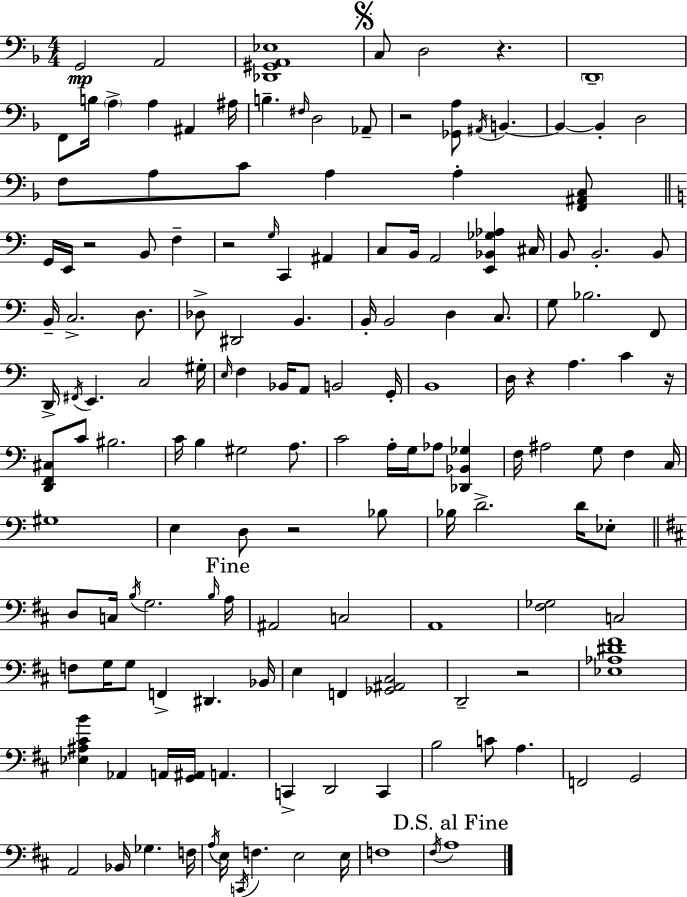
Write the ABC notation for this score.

X:1
T:
M:4/4
L:1/8
K:Dm clef=bass
!mp!G,,4 A,,4 | [_D,,^G,,A,,_E,]8 !segno!| C, D,4 z3 | !tenuto!D,,8 |
F,, =B,/2 !accent!A,2 A,2 ^A,,2 ^A,/2 | !tenuto!=B,3 {^F,/2} D,4 !tenuto!_A,, | z4 [_G,,A,] {/^A,,/2} =B,,3- | =B,,2- .=B,,2 D,4 |
F, A, C A,2 .A,2 [F,,^A,,C,] ||
K:Am clef=bass
G,,/2 E,,/2 z4 B,, !tenuto!F,2 | z4 {G,/2} C,,2 ^A,,2 | C, B,,/2 A,,4 [E,,_B,,_G,_A,]2 ^C,/2 | B,, .B,,6 B,, |
!tenuto!B,,/2 !accent!C,6 D,3/2 | !accent!_D, ^D,,4 B,,3 | .B,,/2 B,,4 D,2 C,3/2 | G, _B,6 F,, |
!accent!D,,/2 {/^F,,/2} E,,3 C,4 .^G,/2 | {E,/2} F,2 _B,,/2 A,, =B,,4 .G,,/2 | B,,8 | D,/2 z2 A,3 C2 z/2 |
[D,,F,,^C,] =C ^B,6 | C/2 B,2 ^G,4 A,3/2 | C4 .A,/2 G,/2 _A, [_D,,_B,,_G,]2 | F,/2 ^A,4 G, F,2 C,/2 |
^G,8 | E,2 D, z4 _B, | _B,/2 !accent!D6 D/2 ._E, ||
K:D clef=bass
D, =C,/2 {/B,/2} G,6 {B,/2} A,/2 "^Fine"| ^A,,4 =C,4 | A,,8 | [F,_G,]4 =C,4 |
=F, G,/2 G, !accent!=F,,2 ^D,,3 _B,,/2 | E,2 =F,,2 [_G,,^A,,C,]4 | !tenuto!D,,4 z4 | [_E,_A,^DF]8 |
[_E,^A,CB]2 _A,,2 =A,,/2 [G,,^A,,]/2 =A,,3 | !accent!=C,,2 D,,4 =C,,2 | B,4 =C A,3 | =F,,4 G,,4 |
A,,4 _B,,/2 _G,3 =F,/2 | {/A,/2} E,/2 {/=C,,/2} =F,3 E,4 E,/2 | =F,8 | {/F,/2} A,8 "^D.S. al Fine"|]